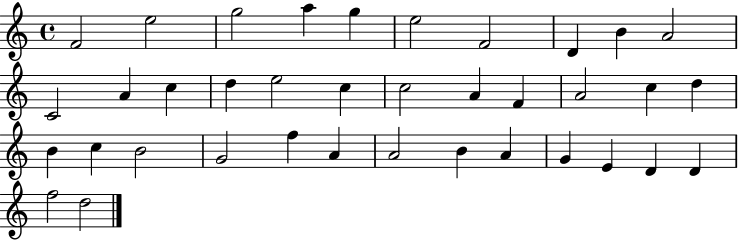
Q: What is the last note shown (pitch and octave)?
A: D5